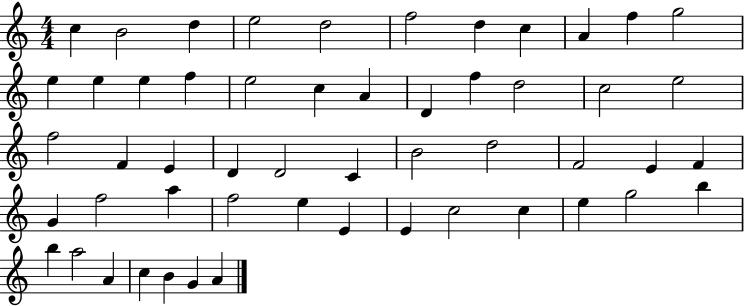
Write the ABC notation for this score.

X:1
T:
M:4/4
L:1/8
K:C
c2 B4 d2 | e4 d4 | f4 d2 c2 | A2 f2 g4 |
e2 e2 e2 f2 | e4 c2 A2 | D2 f2 d4 | c4 e4 |
f4 F2 E2 | D2 D4 C2 | B4 d4 | F4 E2 F2 |
G2 f4 a2 | f4 e2 E2 | E2 c4 c2 | e2 g4 b2 |
b2 a4 A2 | c2 B2 G2 A2 |]